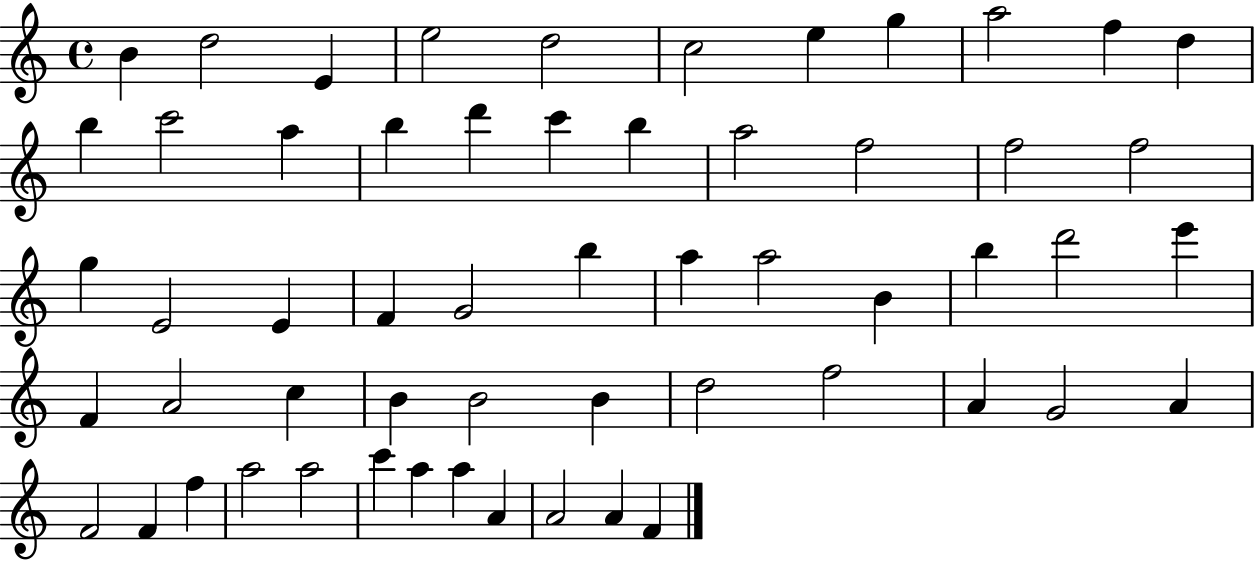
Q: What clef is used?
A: treble